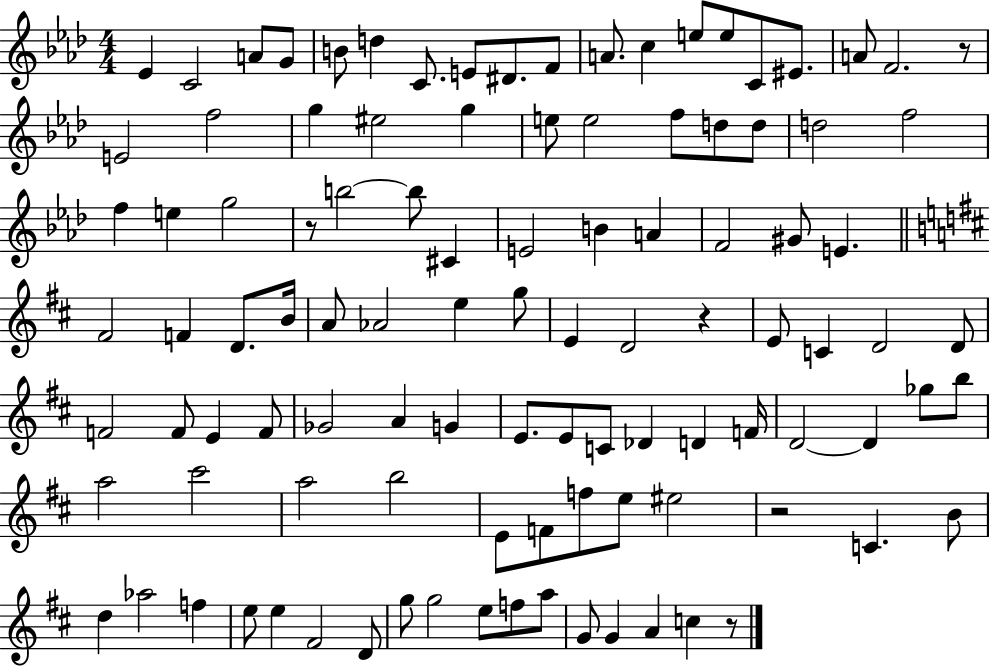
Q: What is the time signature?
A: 4/4